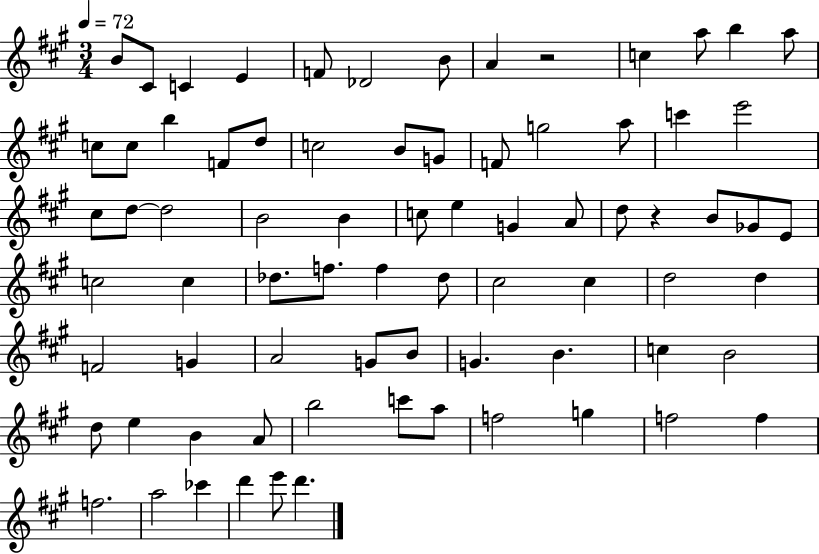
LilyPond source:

{
  \clef treble
  \numericTimeSignature
  \time 3/4
  \key a \major
  \tempo 4 = 72
  b'8 cis'8 c'4 e'4 | f'8 des'2 b'8 | a'4 r2 | c''4 a''8 b''4 a''8 | \break c''8 c''8 b''4 f'8 d''8 | c''2 b'8 g'8 | f'8 g''2 a''8 | c'''4 e'''2 | \break cis''8 d''8~ d''2 | b'2 b'4 | c''8 e''4 g'4 a'8 | d''8 r4 b'8 ges'8 e'8 | \break c''2 c''4 | des''8. f''8. f''4 des''8 | cis''2 cis''4 | d''2 d''4 | \break f'2 g'4 | a'2 g'8 b'8 | g'4. b'4. | c''4 b'2 | \break d''8 e''4 b'4 a'8 | b''2 c'''8 a''8 | f''2 g''4 | f''2 f''4 | \break f''2. | a''2 ces'''4 | d'''4 e'''8 d'''4. | \bar "|."
}